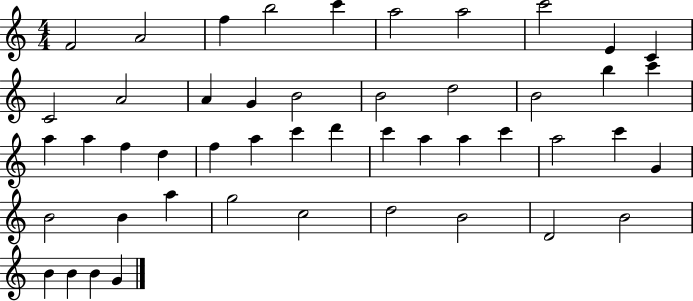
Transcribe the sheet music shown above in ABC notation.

X:1
T:
M:4/4
L:1/8
K:C
F4 A4 | f2 b4 c'2 | a4 a4 | c'4 E2 C2 |
C4 A4 | A2 G2 B4 | B4 d4 | B4 b2 c'2 |
a2 a2 f2 d2 | f2 a2 c'2 d'2 | c'2 a2 a2 c'2 | a4 c'2 G2 |
B4 B2 a2 | g4 c4 | d4 B4 | D4 B4 |
B2 B2 B2 G2 |]